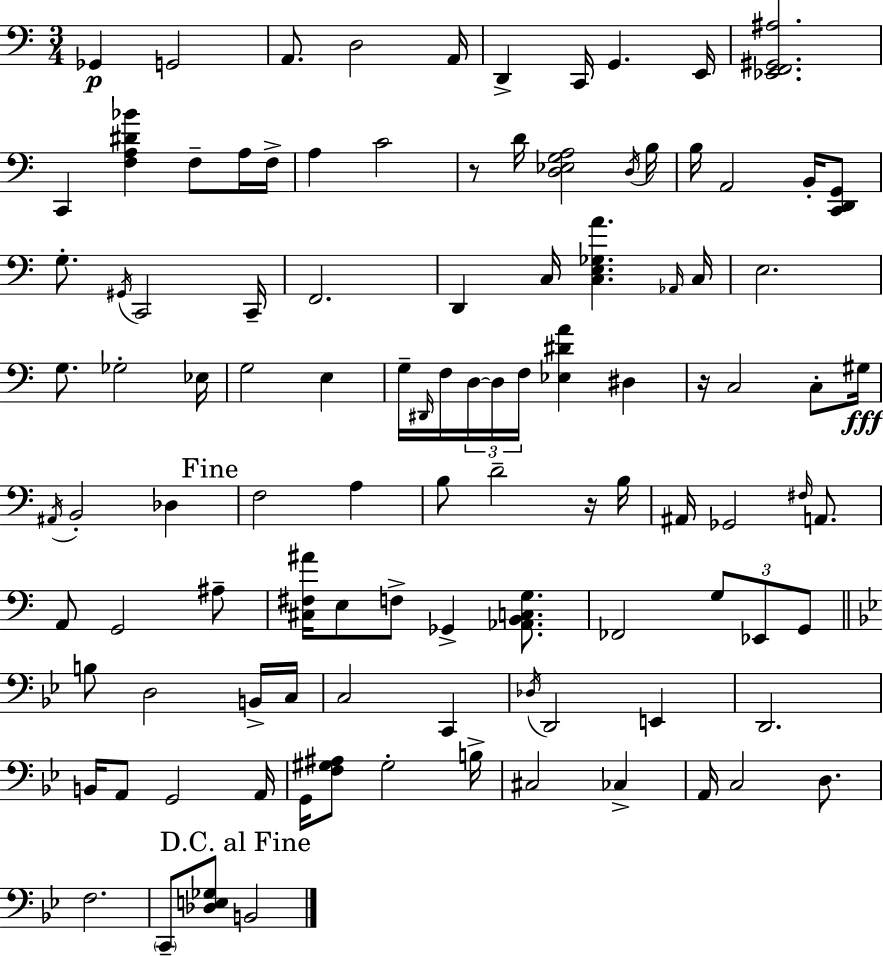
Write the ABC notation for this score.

X:1
T:
M:3/4
L:1/8
K:C clef=bass
!p!_G,,2 =G,,4 | A,,3/2 D,4 A,,/2 | !accent!D,,2 C,,/2 G,,3 E,,/2 | [_E,,F,,^G,,^A,]6 |
C,,2 [F,A,^D_B]2 !tenuto!F, A,/2 !accent!F,/2 | A,2 C4 | z D/2 [D,_E,G,A,]4 {/D,/2} B,/2 | B,/2 A,,4 .B,,/2 [C,,D,,G,,] |
.G,3/2 {/^G,,/2} C,,4 !tenuto!C,,/2 | F,,6 | D,,2 C,/2 [C,E,_G,A]3 {_A,,/2} C,/2 | E,6 |
G,3/2 ._G,4 _E,/2 | G,4 E,2 | !tenuto!G,/2 {^D,,/2} F,/2 (3=D,/2- =D,/2 F,/2 [_E,^DA]2 ^D,2 | z/2 C,4 .C, !fff!^G,/2 |
{/^A,,/2} .B,,4 _D,2 "^Fine"| F,4 A,2 | B, !tenuto!D4 z/2 B,/2 | ^A,,/2 _G,,4 {^F,/2} =A,,3/2 |
A,, G,,4 !tenuto!^A, | [^C,^F,^A]/2 E, !accent!=F, !accent!_G,,2 [_A,,B,,=C,=G,]3/2 | _F,,4 (3G, _E,, G,, ||
K:Gm clef=bass
=B, D,4 !accent!=B,,/2 C,/2 | C,4 C,,2 | {/_D,/2} =D,,4 =E,,2 | D,,6 |
=B,,/2 A,, G,,4 A,,/2 | G,,/2 [F,^G,^A,] .^G,4 !accent!=B,/2 | ^C,4 !accent!_C,2 | A,,/2 C,4 D,3/2 |
F,6 | !tenuto!C,, [_D,=E,_G,] =B,,4 "^D.C. al Fine"|]